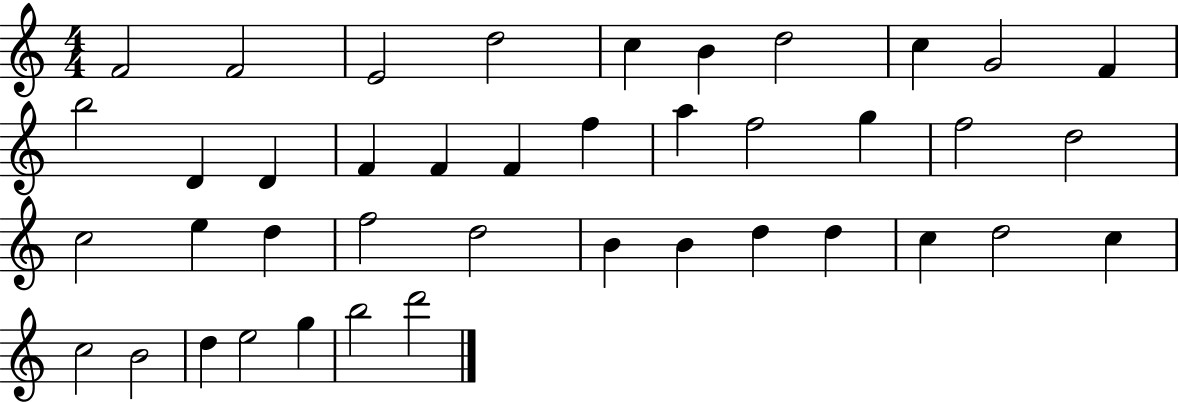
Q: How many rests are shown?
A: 0